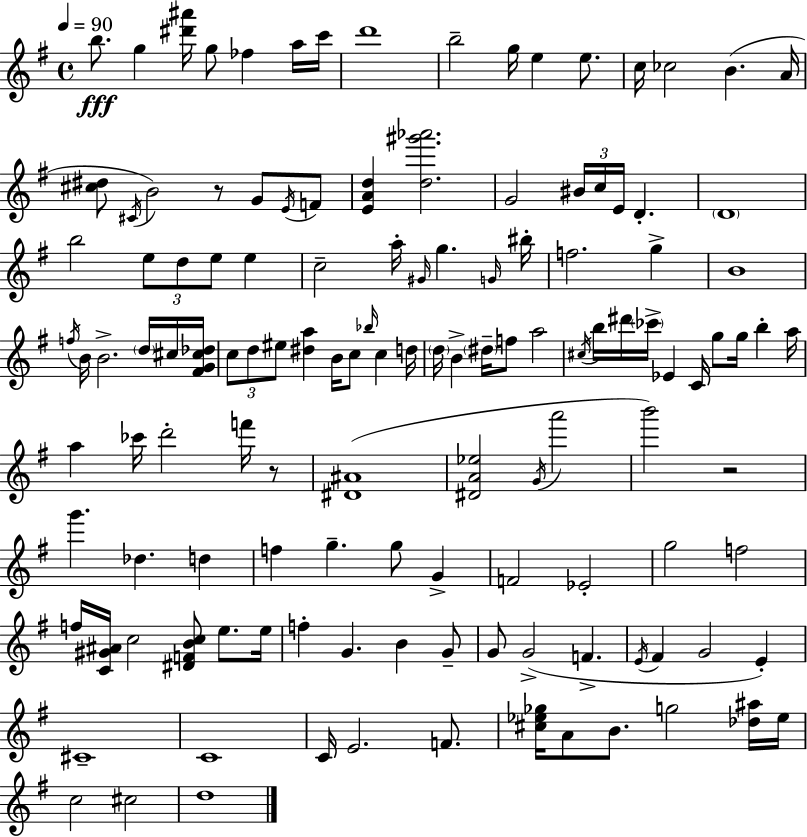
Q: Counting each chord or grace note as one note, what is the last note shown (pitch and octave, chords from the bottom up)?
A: D5